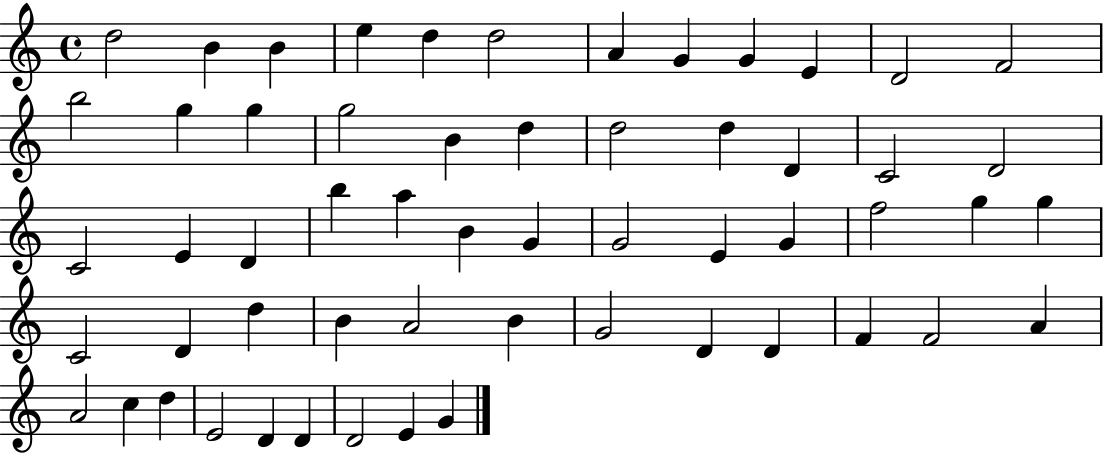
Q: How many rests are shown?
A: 0